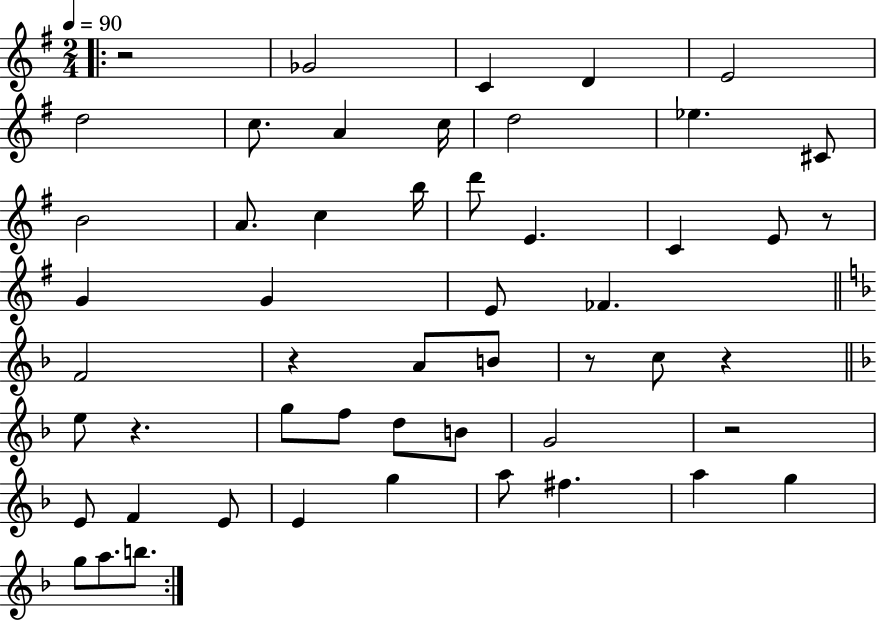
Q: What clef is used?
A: treble